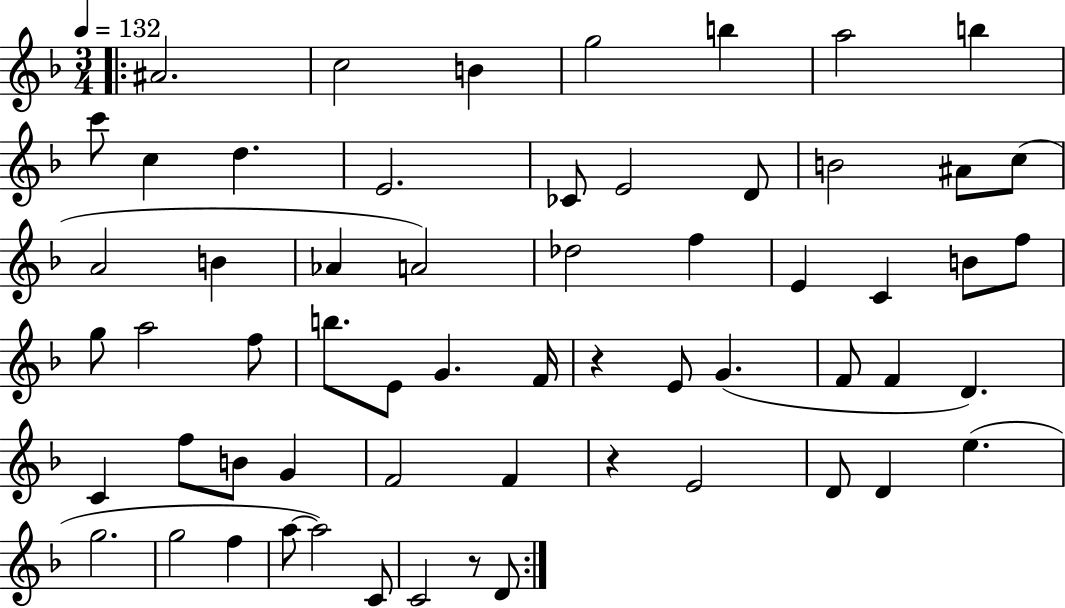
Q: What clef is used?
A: treble